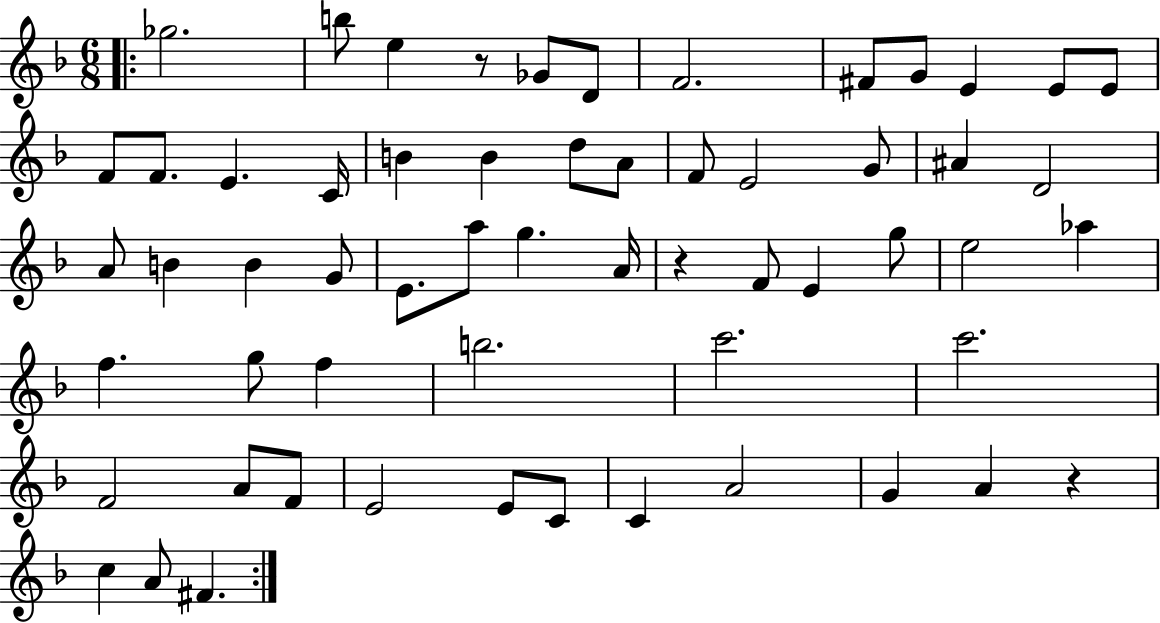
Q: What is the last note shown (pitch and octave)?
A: F#4